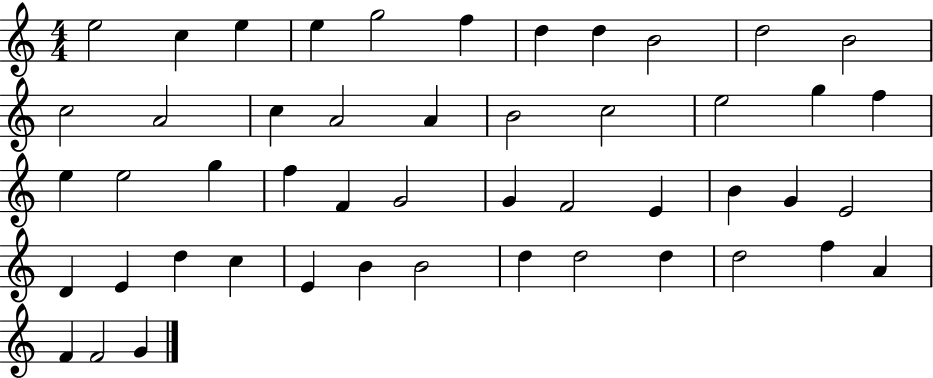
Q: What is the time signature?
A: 4/4